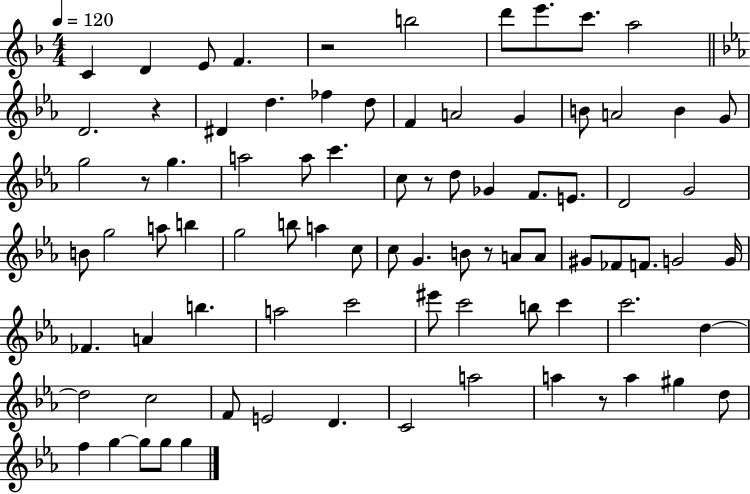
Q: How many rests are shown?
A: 6